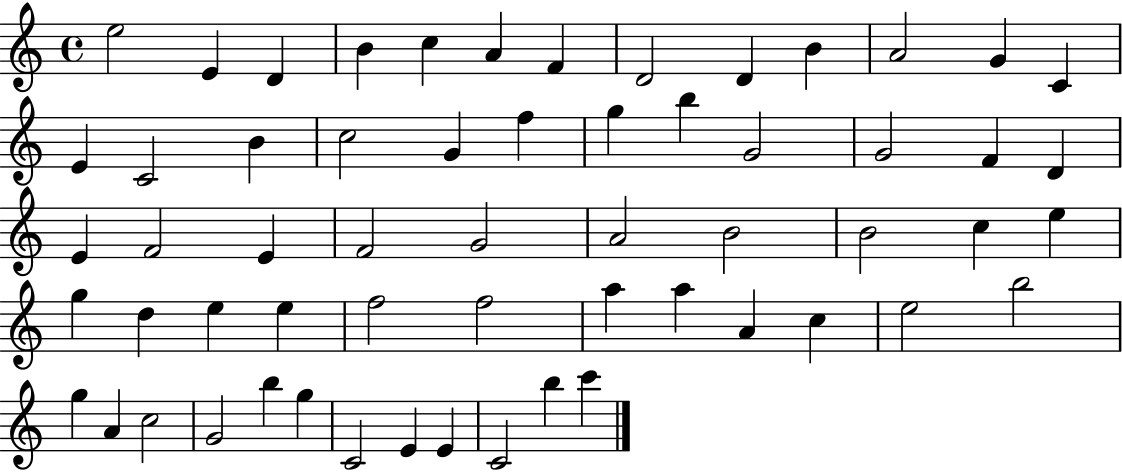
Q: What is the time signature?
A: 4/4